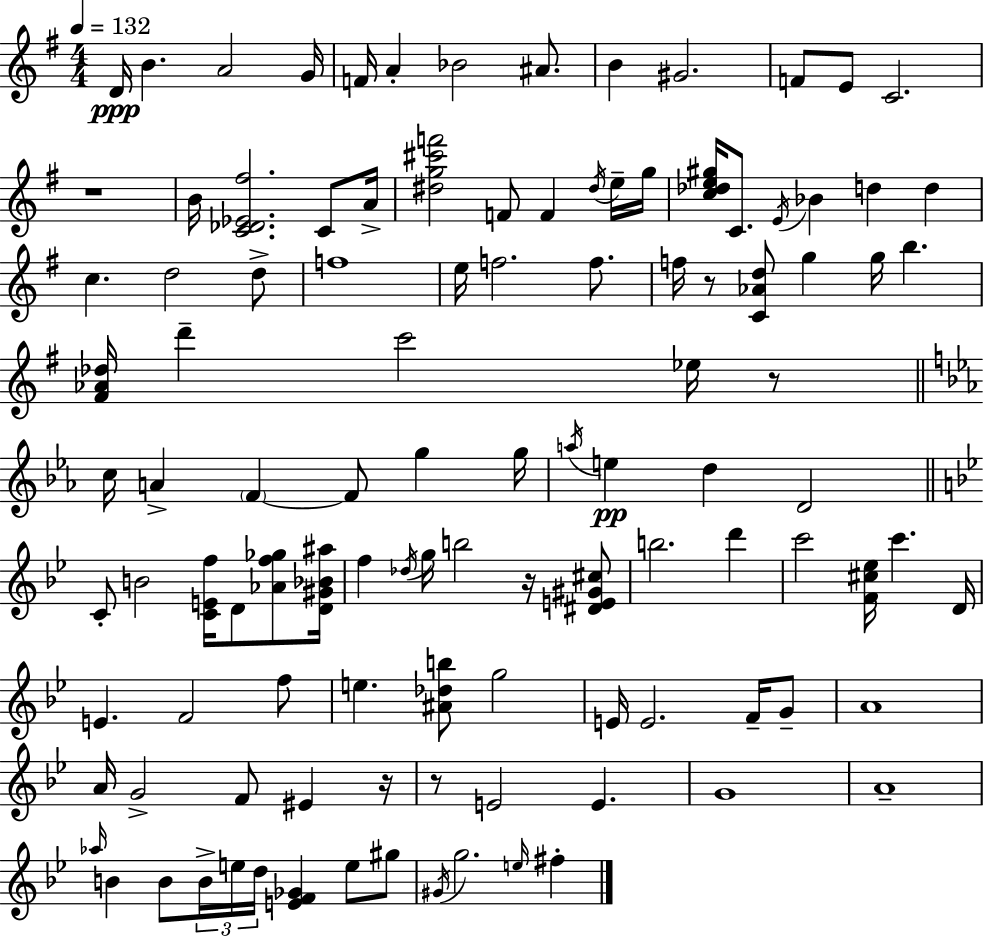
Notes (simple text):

D4/s B4/q. A4/h G4/s F4/s A4/q Bb4/h A#4/e. B4/q G#4/h. F4/e E4/e C4/h. R/w B4/s [C4,Db4,Eb4,F#5]/h. C4/e A4/s [D#5,G5,C#6,F6]/h F4/e F4/q {D#5/s} E5/s G5/s [C5,Db5,E5,G#5]/s C4/e. {E4/s} Bb4/q D5/q D5/q C5/q. D5/h D5/e F5/w E5/s F5/h. F5/e. F5/s R/e [C4,Ab4,D5]/e G5/q G5/s B5/q. [F#4,Ab4,Db5]/s D6/q C6/h Eb5/s R/e C5/s A4/q F4/q F4/e G5/q G5/s {A5/s} E5/q D5/q D4/h C4/e B4/h [C4,E4,F5]/s D4/e [Ab4,F5,Gb5]/e [D4,G#4,Bb4,A#5]/s F5/q {Db5/s} G5/s B5/h R/s [D#4,E4,G#4,C#5]/e B5/h. D6/q C6/h [F4,C#5,Eb5]/s C6/q. D4/s E4/q. F4/h F5/e E5/q. [A#4,Db5,B5]/e G5/h E4/s E4/h. F4/s G4/e A4/w A4/s G4/h F4/e E#4/q R/s R/e E4/h E4/q. G4/w A4/w {Ab5/s} B4/q B4/e 3(B4/s E5/s D5/s) [E4,F4,Gb4]/q E5/e G#5/e {G#4/s} G5/h. {E5/s} F#5/q